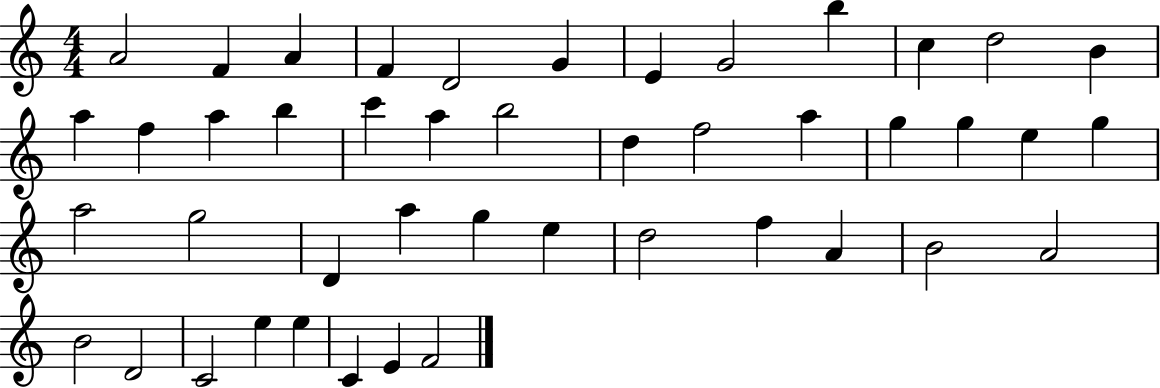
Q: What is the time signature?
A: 4/4